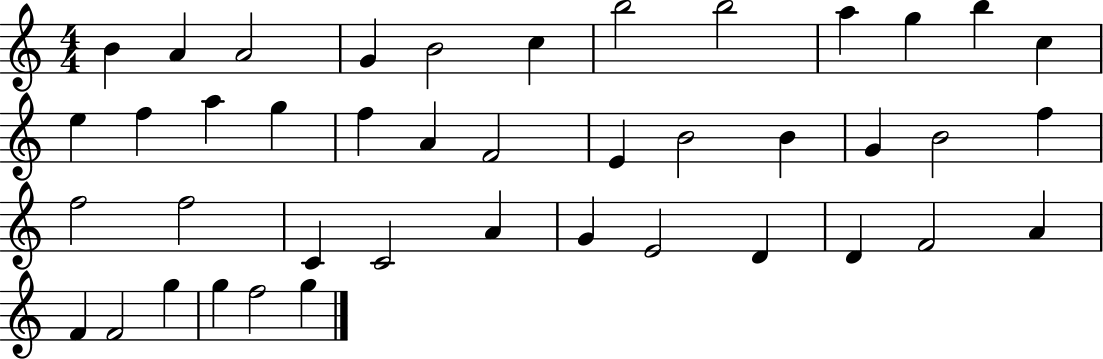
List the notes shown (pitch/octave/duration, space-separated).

B4/q A4/q A4/h G4/q B4/h C5/q B5/h B5/h A5/q G5/q B5/q C5/q E5/q F5/q A5/q G5/q F5/q A4/q F4/h E4/q B4/h B4/q G4/q B4/h F5/q F5/h F5/h C4/q C4/h A4/q G4/q E4/h D4/q D4/q F4/h A4/q F4/q F4/h G5/q G5/q F5/h G5/q